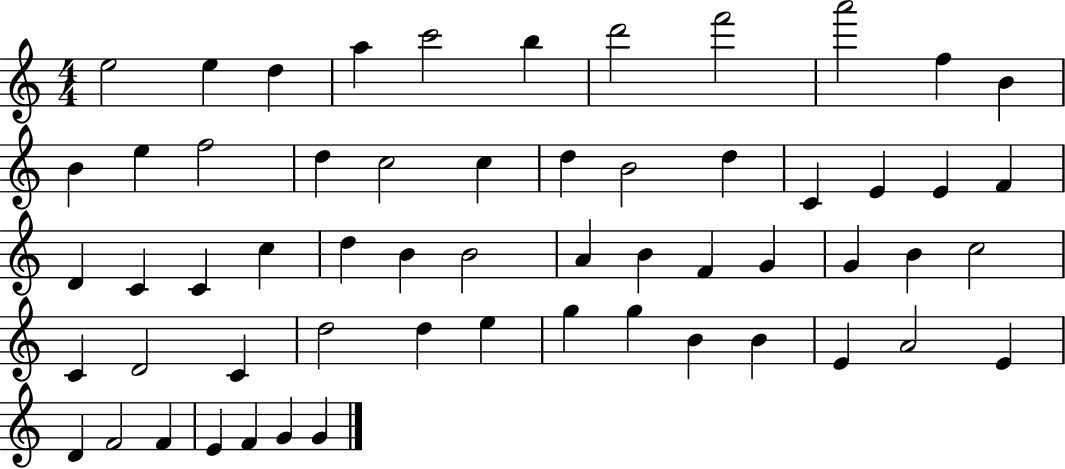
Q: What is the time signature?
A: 4/4